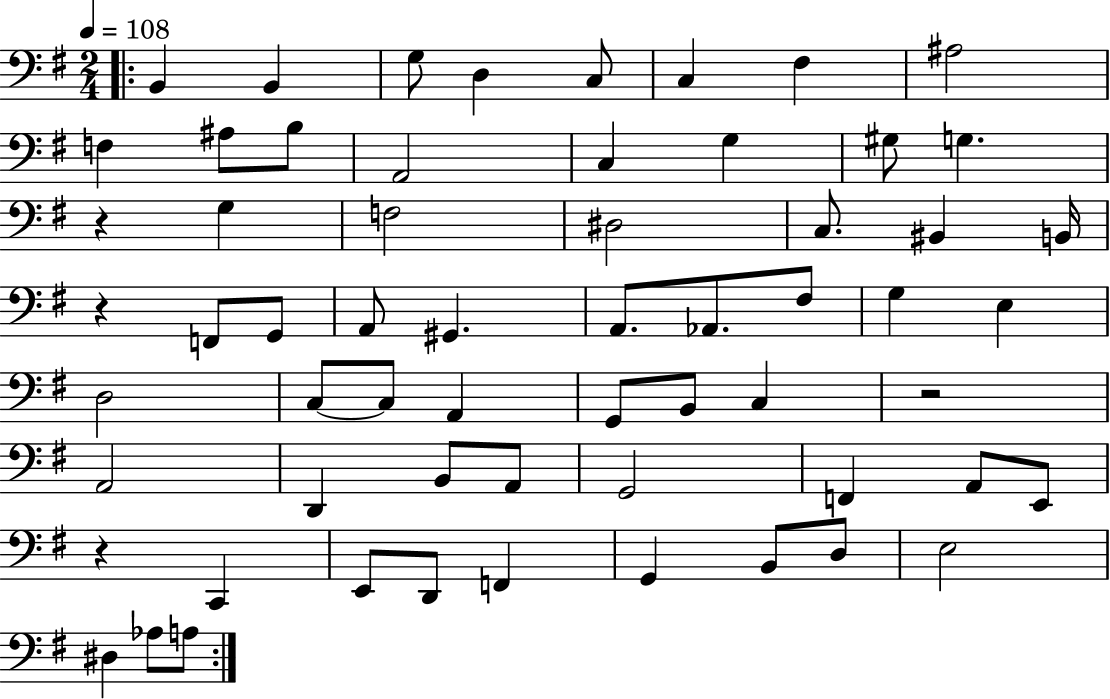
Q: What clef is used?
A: bass